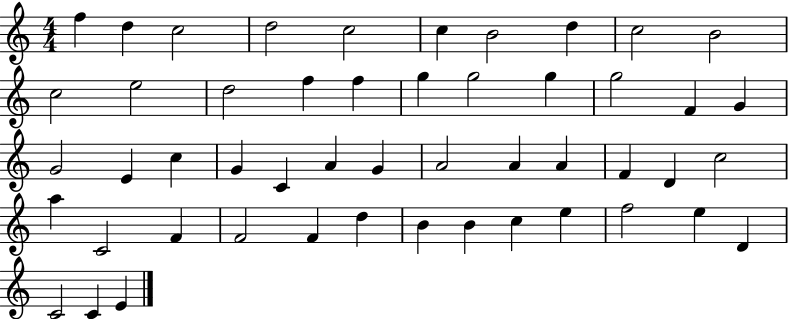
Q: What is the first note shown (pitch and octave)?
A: F5